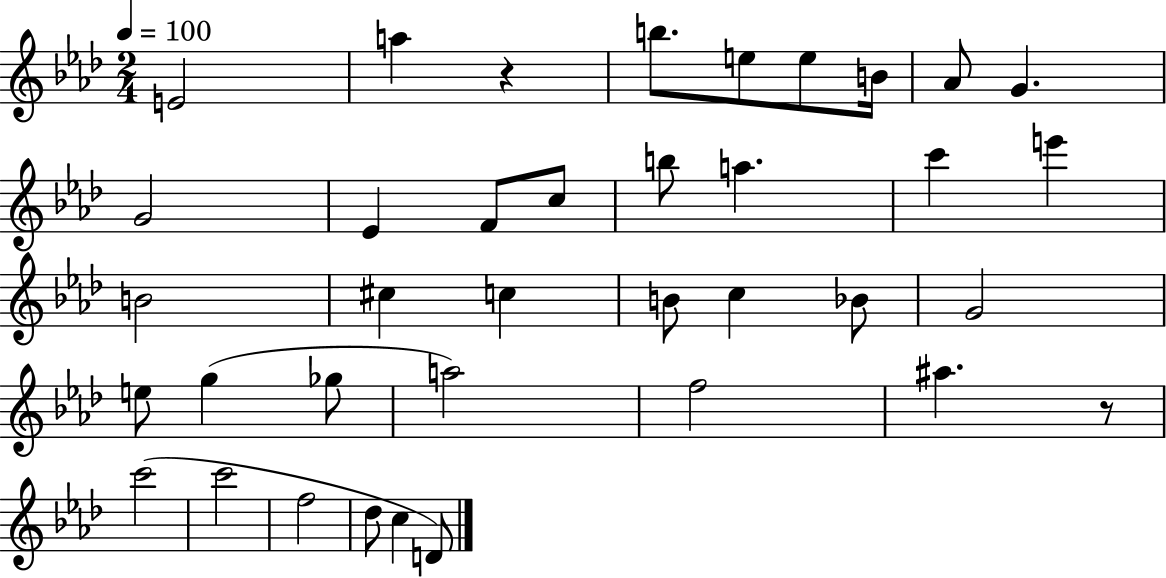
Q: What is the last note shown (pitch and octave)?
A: D4